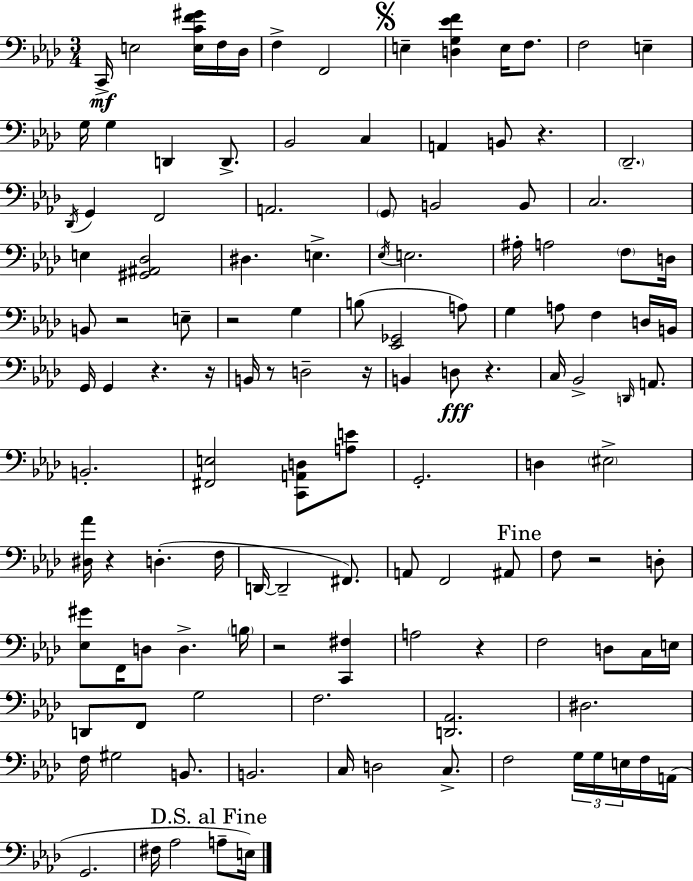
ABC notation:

X:1
T:
M:3/4
L:1/8
K:Ab clef=bass
!mf!!accent!C,,/2 =E,4 [=E,CF^G]/2 F,/2 D,/2 | !accent!F,2 F,,4 !segno!| !tenuto!=E,2 [=D,G,_EF]2 =E,/2 F,3/2 | F,4 !tenuto!=E,2 |
G,/2 G,2 =D,,2 !accent!=D,,3/2 | B,,4 C,2 | =A,,2 =B,, z3 | !tenuto!D,,6 |
{/D,,/2} G,,2 F,,4 | =A,,6 | G,, =B,,4 =B,, | C,6 |
=E,2 [^G,,^A,,D,]4 | ^D,3 !accent!=E,3 | {/E,/2} =E,6 | .^A,/2 =A,4 F, =D,/2 |
=B,, z4 !tenuto!=E, | z4 G,2 | (=B, [E,,_G,,]4 =A,) | G,2 =A, F,2 =D,/2 =B,,/2 |
G,,/2 G,,2 z3 z/2 | =B,,/2 z !tenuto!=D,4 z/2 | =B,,2 !fff!=D, z3 | C,/2 !accent!B,,4 {=D,,/2} =A,,3/2 |
.=B,,6 | [^F,,=E,]4 [C,,=A,,=D,] [=A,=E] | .G,,6 | =D,2 !accent!^E,4 |
[^D,A]/2 z2 (.=D,3 F,/2 | =D,,/2- !tenuto!=D,,4 ^F,,3/2) | =A,, F,,4 ^A,, "^Fine"| F, z4 .=D, |
[E,^G] F,,/2 =D, !accent!=D,3 =B,/2 | z4 [C,,^F,]2 | =A,4 z2 | F,4 =D, C,/2 =E,/2 |
=D,, F,, G,4 | F,6 | [=D,,A,,]6 | ^D,6 |
F,/2 ^G,4 =B,,3/2 | =B,,6 | C,/2 =D,4 !accent!C,3/2 | F,4 (3G,/2 G,/2 =E,/2 F,/2 (=A,,/2 |
G,,6 | ^F,/2 A,4 !tenuto!=A, =E,/2) "^D.S. al Fine"|]